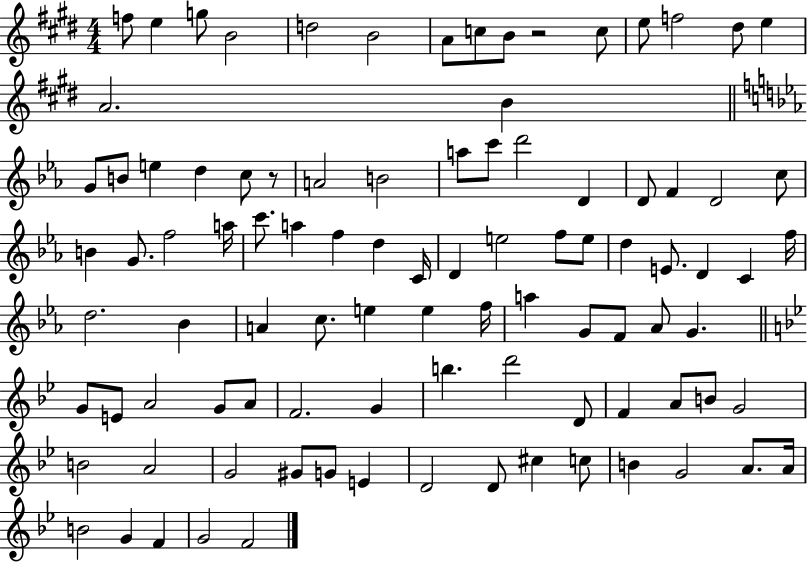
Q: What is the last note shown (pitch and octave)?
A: F4